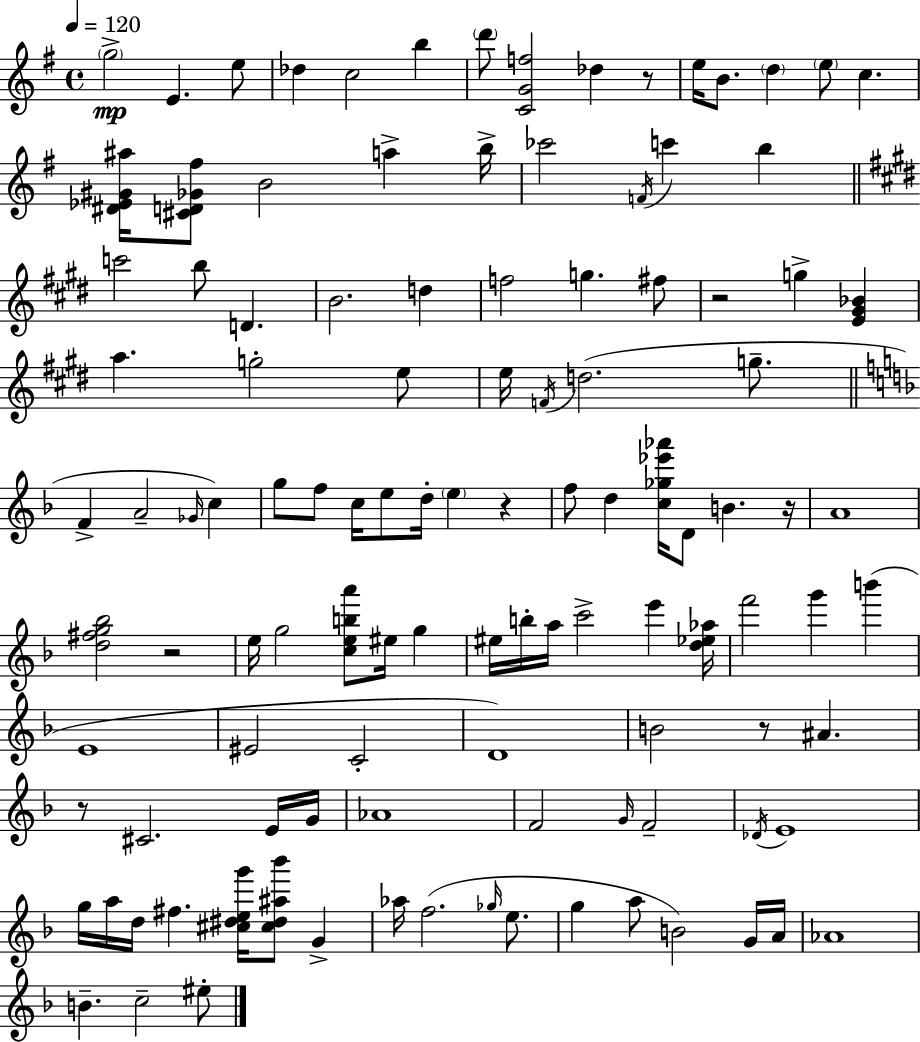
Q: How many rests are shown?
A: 7